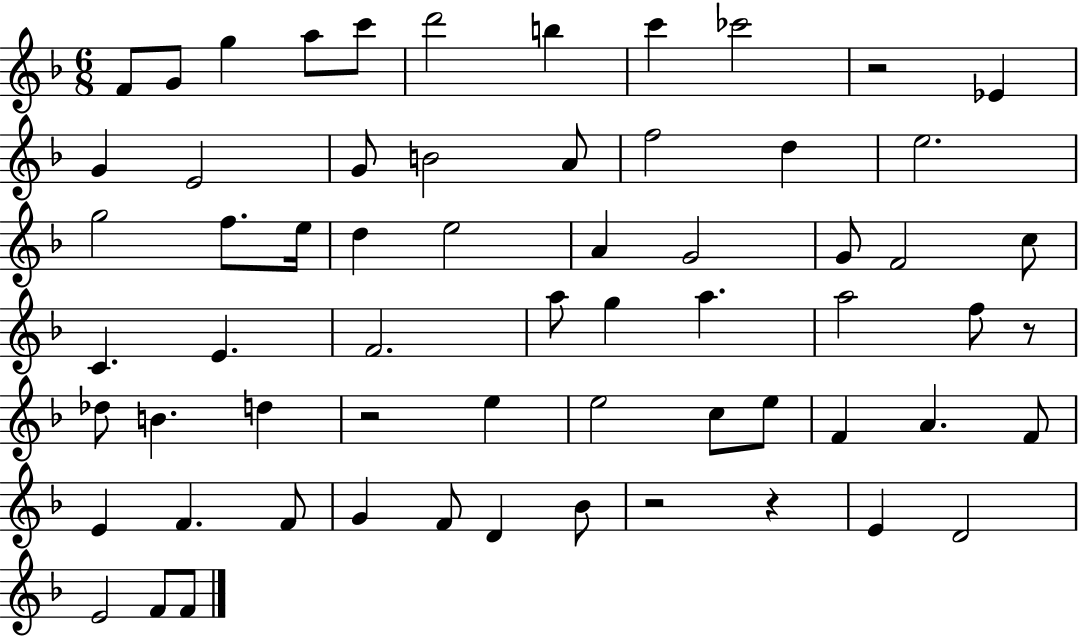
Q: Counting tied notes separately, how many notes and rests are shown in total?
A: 63